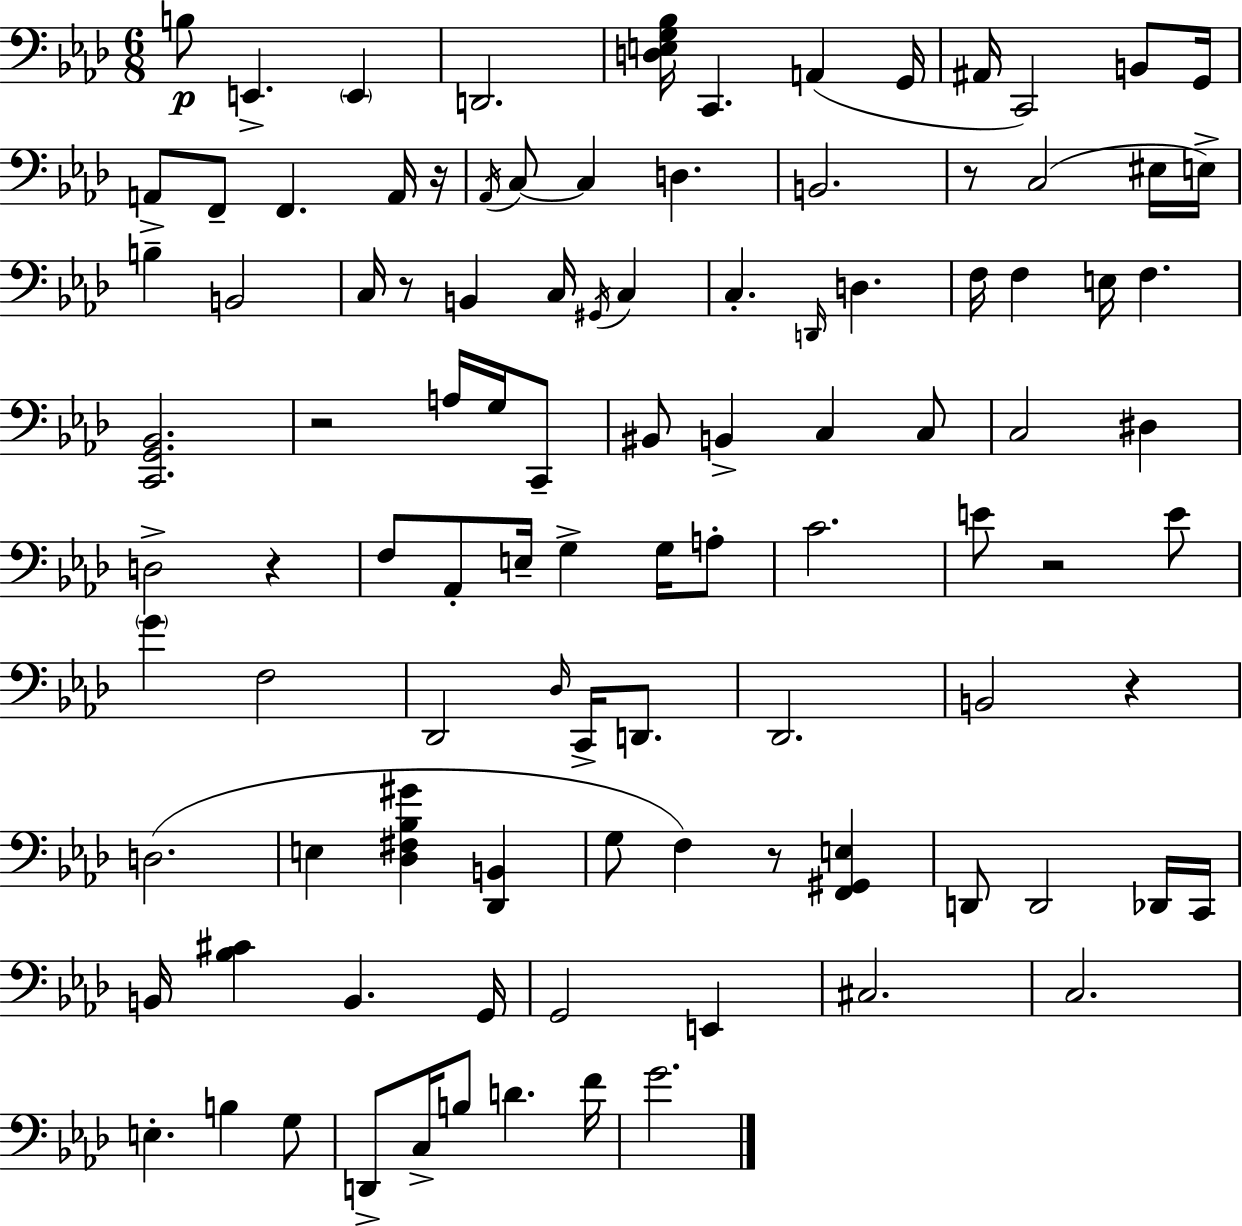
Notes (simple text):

B3/e E2/q. E2/q D2/h. [D3,E3,G3,Bb3]/s C2/q. A2/q G2/s A#2/s C2/h B2/e G2/s A2/e F2/e F2/q. A2/s R/s {Ab2/s} C3/e C3/q D3/q. B2/h. R/e C3/h E#3/s E3/s B3/q B2/h C3/s R/e B2/q C3/s {G#2/s} C3/q C3/q. {D2/s} D3/q. F3/s F3/q E3/s F3/q. [C2,G2,Bb2]/h. R/h A3/s G3/s C2/e B#2/e B2/q C3/q C3/e C3/h D#3/q D3/h R/q F3/e Ab2/e E3/s G3/q G3/s A3/e C4/h. E4/e R/h E4/e G4/q F3/h Db2/h {Db3/s} C2/s D2/e. Db2/h. B2/h R/q D3/h. E3/q [Db3,F#3,Bb3,G#4]/q [Db2,B2]/q G3/e F3/q R/e [F2,G#2,E3]/q D2/e D2/h Db2/s C2/s B2/s [Bb3,C#4]/q B2/q. G2/s G2/h E2/q C#3/h. C3/h. E3/q. B3/q G3/e D2/e C3/s B3/e D4/q. F4/s G4/h.